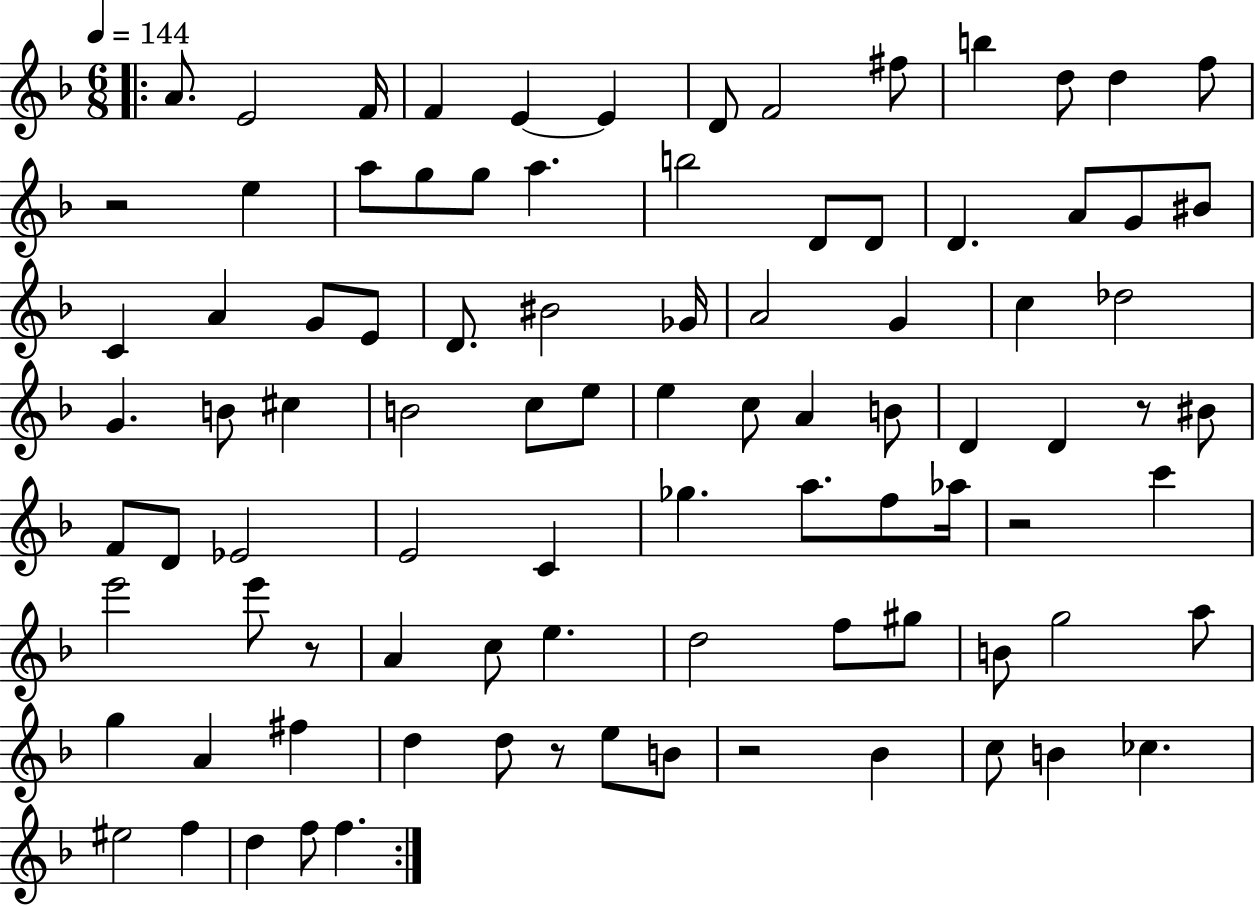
X:1
T:
M:6/8
L:1/8
Q:1/4=144
K:F
|: A3/2 E4 F/2 | F2 E2- E2 | D F4 ^f | =b2 d d2 f |
z4 e2 | a g g a3 | =b4 D D | D3 A G ^B |
C2 A2 G E | D3/2 ^B4 _G/2 | A4 G2 | c2 _d4 |
G3 =B ^c2 | =B4 c e | e2 c A2 =B | D2 D2 z ^B |
F D _E4 | E4 C2 | _g3 a3/2 f _a/2 | z4 c'2 |
e'4 e' z | A2 c e3 | d4 f ^g | =B g4 a |
g2 A2 ^f2 | d2 d z e =B | z4 B2 | c =B2 _c3 |
^e4 f2 | d2 f f3 :|